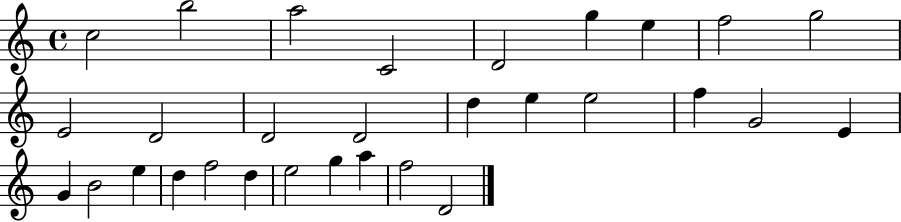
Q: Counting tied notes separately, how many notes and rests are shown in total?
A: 30